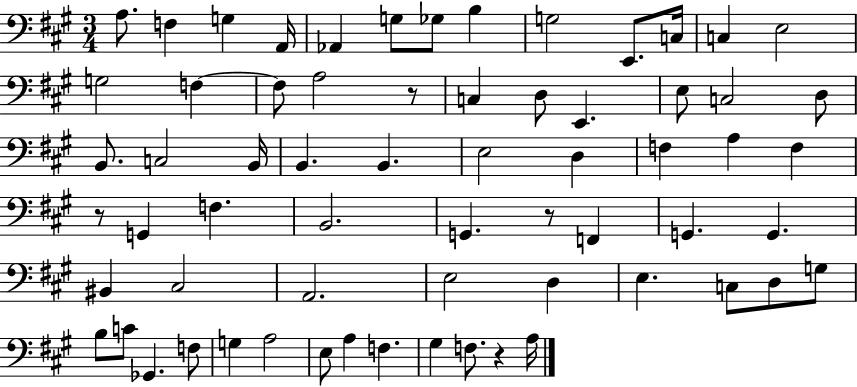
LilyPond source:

{
  \clef bass
  \numericTimeSignature
  \time 3/4
  \key a \major
  a8. f4 g4 a,16 | aes,4 g8 ges8 b4 | g2 e,8. c16 | c4 e2 | \break g2 f4~ | f8 a2 r8 | c4 d8 e,4. | e8 c2 d8 | \break b,8. c2 b,16 | b,4. b,4. | e2 d4 | f4 a4 f4 | \break r8 g,4 f4. | b,2. | g,4. r8 f,4 | g,4. g,4. | \break bis,4 cis2 | a,2. | e2 d4 | e4. c8 d8 g8 | \break b8 c'8 ges,4. f8 | g4 a2 | e8 a4 f4. | gis4 f8. r4 a16 | \break \bar "|."
}